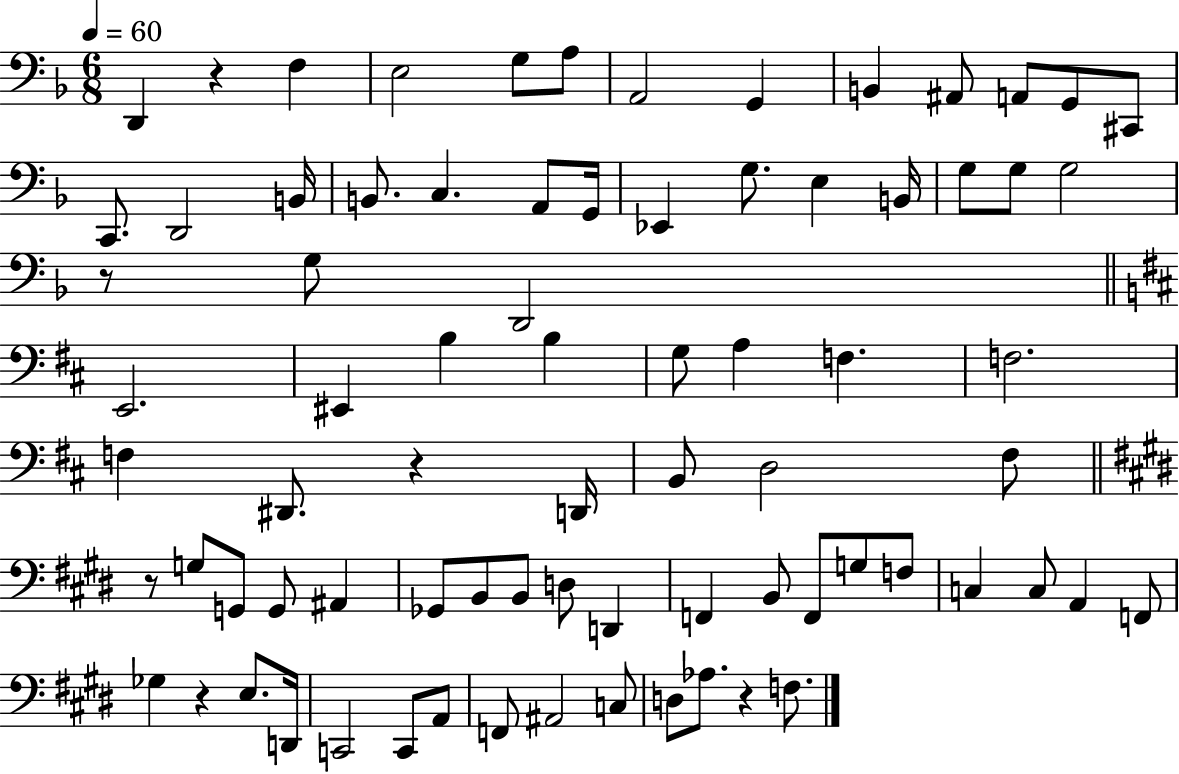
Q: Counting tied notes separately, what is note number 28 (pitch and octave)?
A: D2